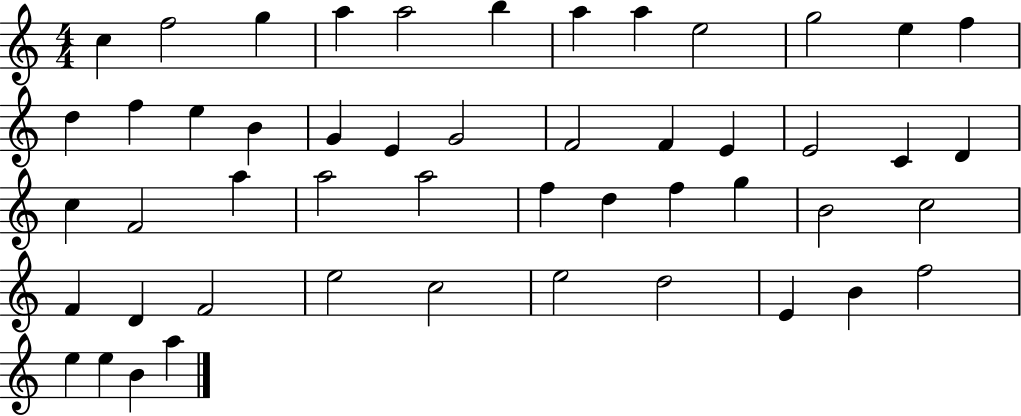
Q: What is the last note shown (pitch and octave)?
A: A5